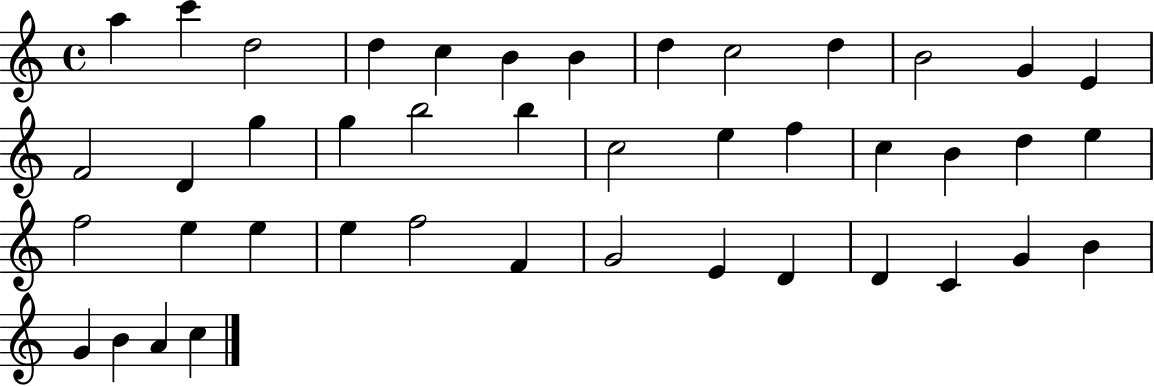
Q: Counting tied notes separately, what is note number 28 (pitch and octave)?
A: E5